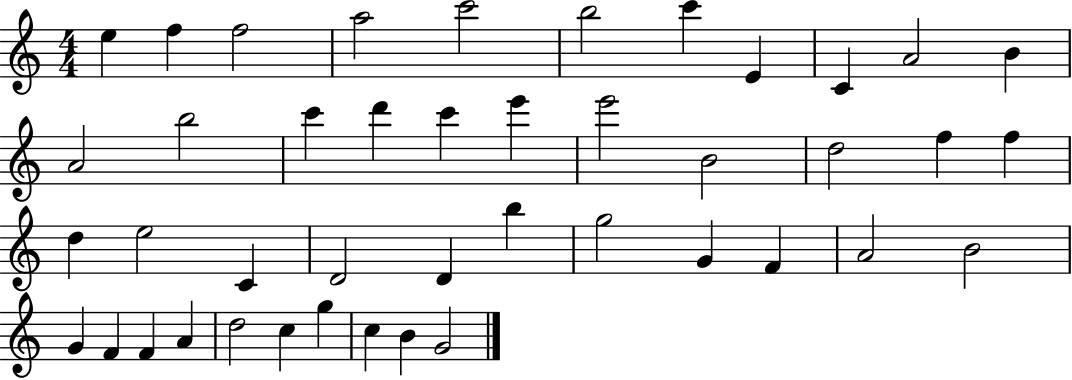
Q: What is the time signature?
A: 4/4